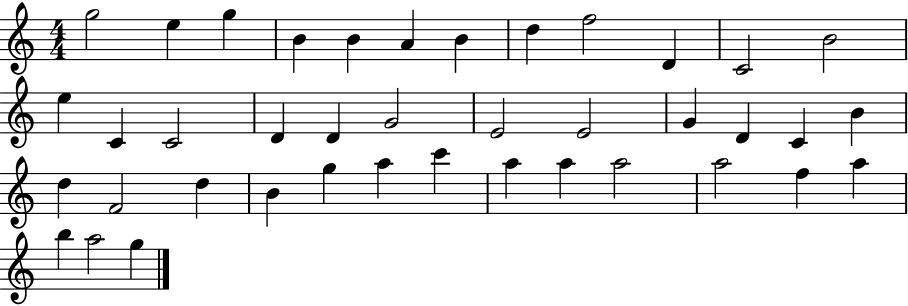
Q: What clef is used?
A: treble